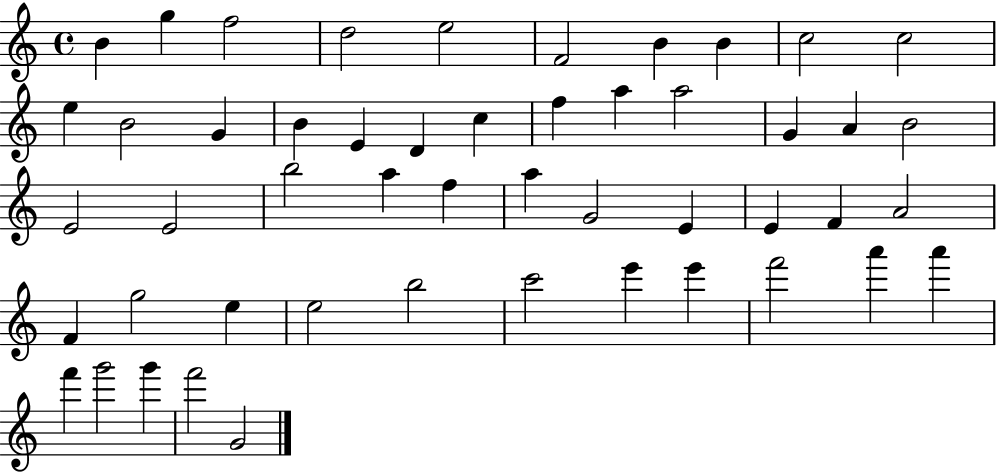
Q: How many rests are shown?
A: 0